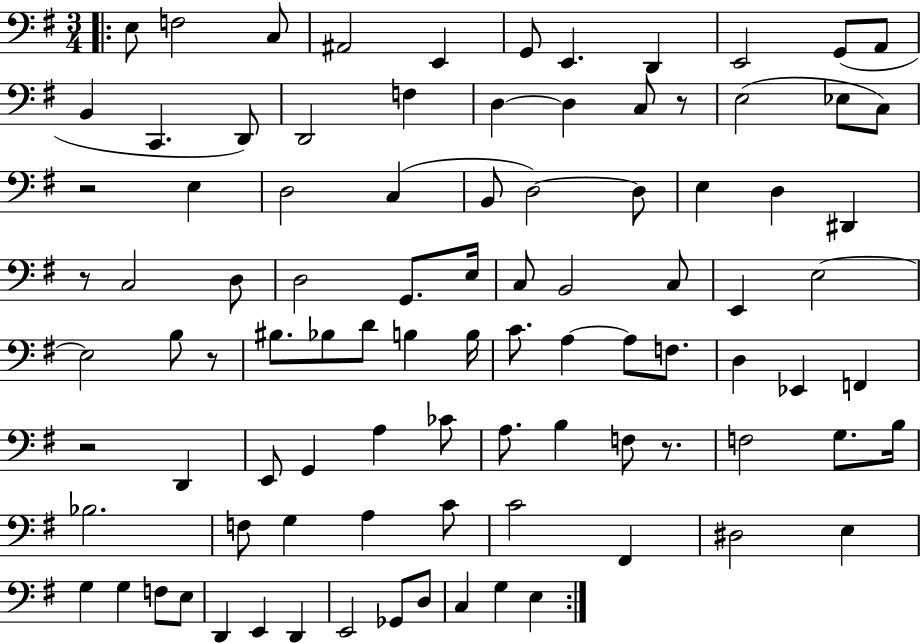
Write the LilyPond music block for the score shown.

{
  \clef bass
  \numericTimeSignature
  \time 3/4
  \key g \major
  \repeat volta 2 { \bar ".|:" e8 f2 c8 | ais,2 e,4 | g,8 e,4. d,4 | e,2 g,8( a,8 | \break b,4 c,4. d,8) | d,2 f4 | d4~ d4 c8 r8 | e2( ees8 c8) | \break r2 e4 | d2 c4( | b,8 d2~) d8 | e4 d4 dis,4 | \break r8 c2 d8 | d2 g,8. e16 | c8 b,2 c8 | e,4 e2~ | \break e2 b8 r8 | bis8. bes8 d'8 b4 b16 | c'8. a4~ a8 f8. | d4 ees,4 f,4 | \break r2 d,4 | e,8 g,4 a4 ces'8 | a8. b4 f8 r8. | f2 g8. b16 | \break bes2. | f8 g4 a4 c'8 | c'2 fis,4 | dis2 e4 | \break g4 g4 f8 e8 | d,4 e,4 d,4 | e,2 ges,8 d8 | c4 g4 e4 | \break }
}